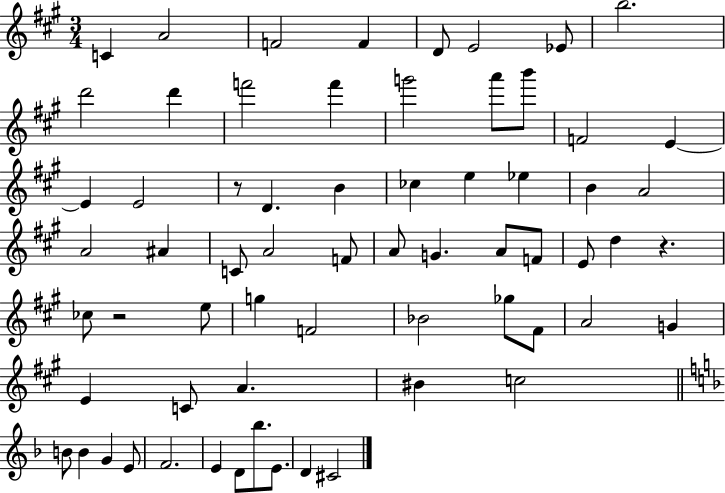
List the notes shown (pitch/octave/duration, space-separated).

C4/q A4/h F4/h F4/q D4/e E4/h Eb4/e B5/h. D6/h D6/q F6/h F6/q G6/h A6/e B6/e F4/h E4/q E4/q E4/h R/e D4/q. B4/q Cb5/q E5/q Eb5/q B4/q A4/h A4/h A#4/q C4/e A4/h F4/e A4/e G4/q. A4/e F4/e E4/e D5/q R/q. Cb5/e R/h E5/e G5/q F4/h Bb4/h Gb5/e F#4/e A4/h G4/q E4/q C4/e A4/q. B#4/q C5/h B4/e B4/q G4/q E4/e F4/h. E4/q D4/e Bb5/e. E4/e. D4/q C#4/h